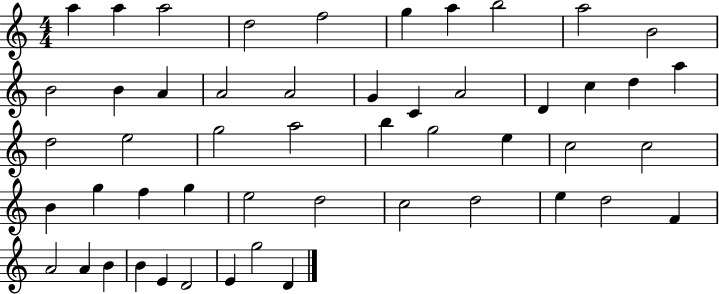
A5/q A5/q A5/h D5/h F5/h G5/q A5/q B5/h A5/h B4/h B4/h B4/q A4/q A4/h A4/h G4/q C4/q A4/h D4/q C5/q D5/q A5/q D5/h E5/h G5/h A5/h B5/q G5/h E5/q C5/h C5/h B4/q G5/q F5/q G5/q E5/h D5/h C5/h D5/h E5/q D5/h F4/q A4/h A4/q B4/q B4/q E4/q D4/h E4/q G5/h D4/q